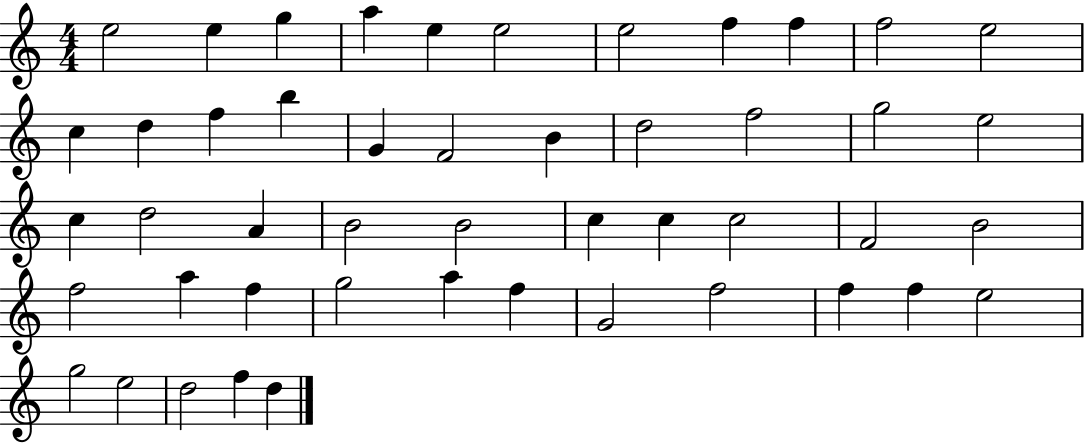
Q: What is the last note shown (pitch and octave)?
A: D5